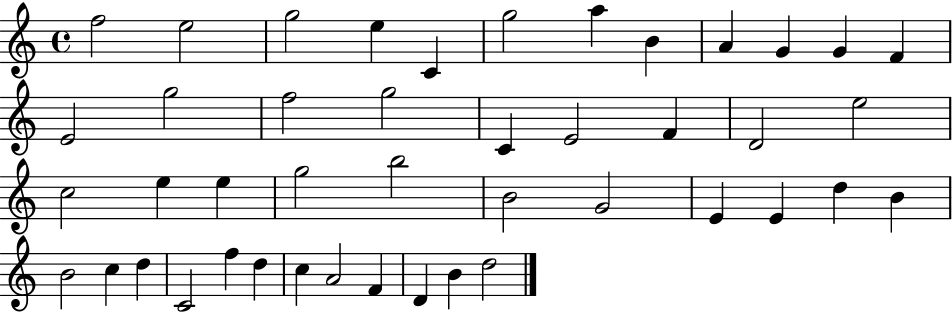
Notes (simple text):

F5/h E5/h G5/h E5/q C4/q G5/h A5/q B4/q A4/q G4/q G4/q F4/q E4/h G5/h F5/h G5/h C4/q E4/h F4/q D4/h E5/h C5/h E5/q E5/q G5/h B5/h B4/h G4/h E4/q E4/q D5/q B4/q B4/h C5/q D5/q C4/h F5/q D5/q C5/q A4/h F4/q D4/q B4/q D5/h